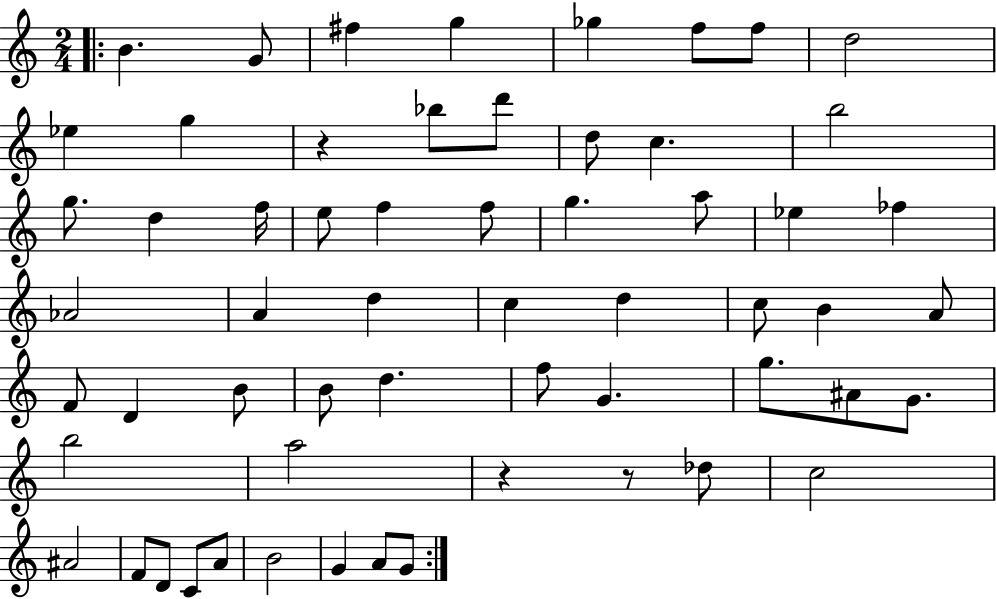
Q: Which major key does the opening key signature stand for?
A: C major